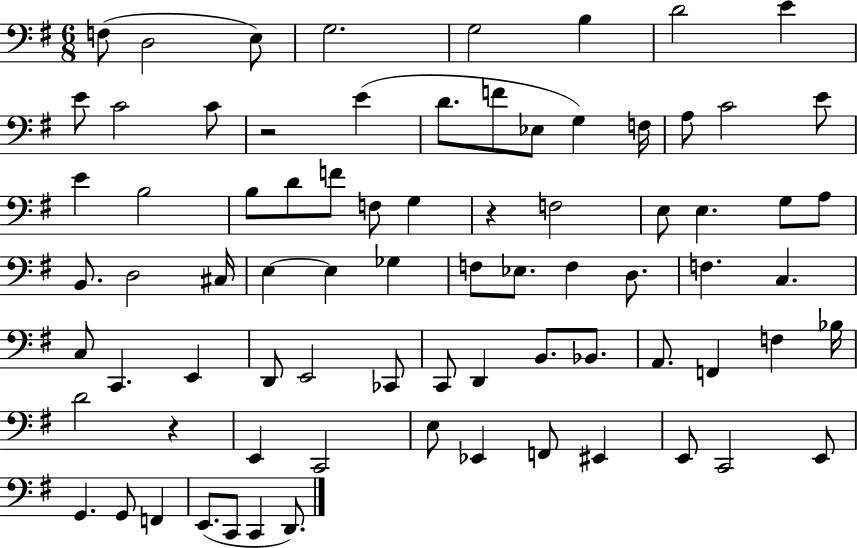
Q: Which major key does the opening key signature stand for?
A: G major